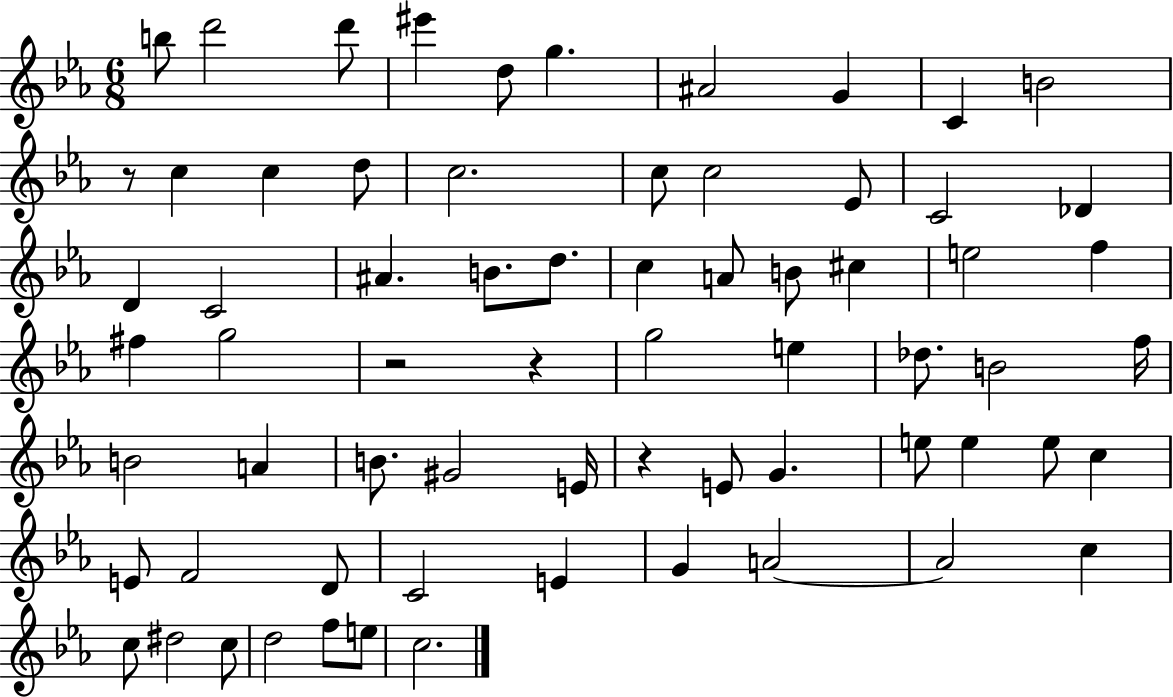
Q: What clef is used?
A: treble